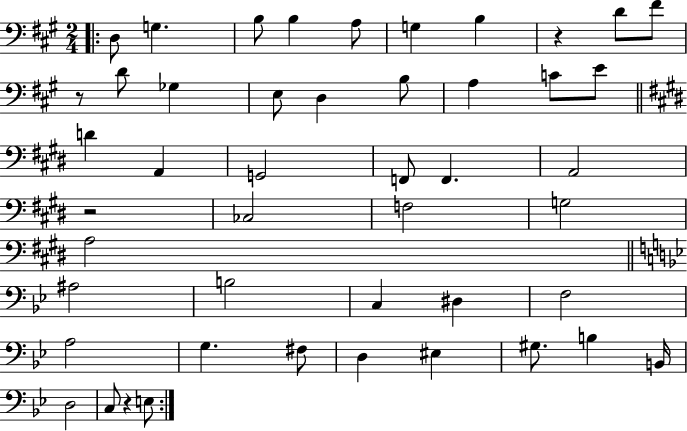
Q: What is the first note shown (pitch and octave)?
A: D3